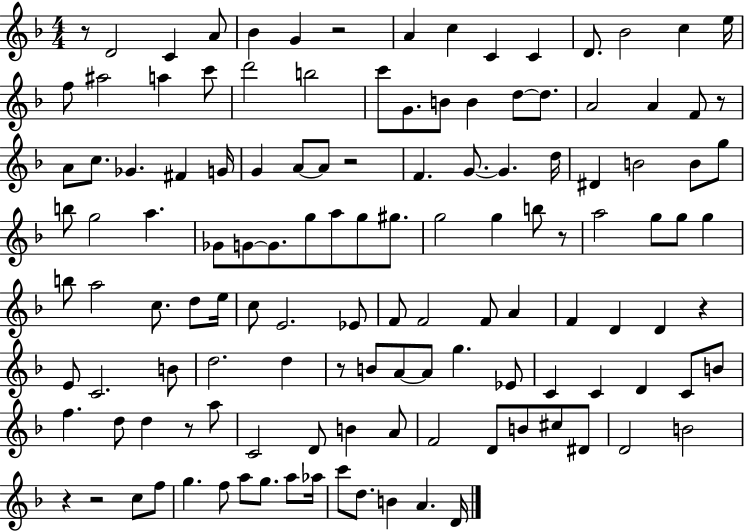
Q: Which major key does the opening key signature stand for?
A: F major